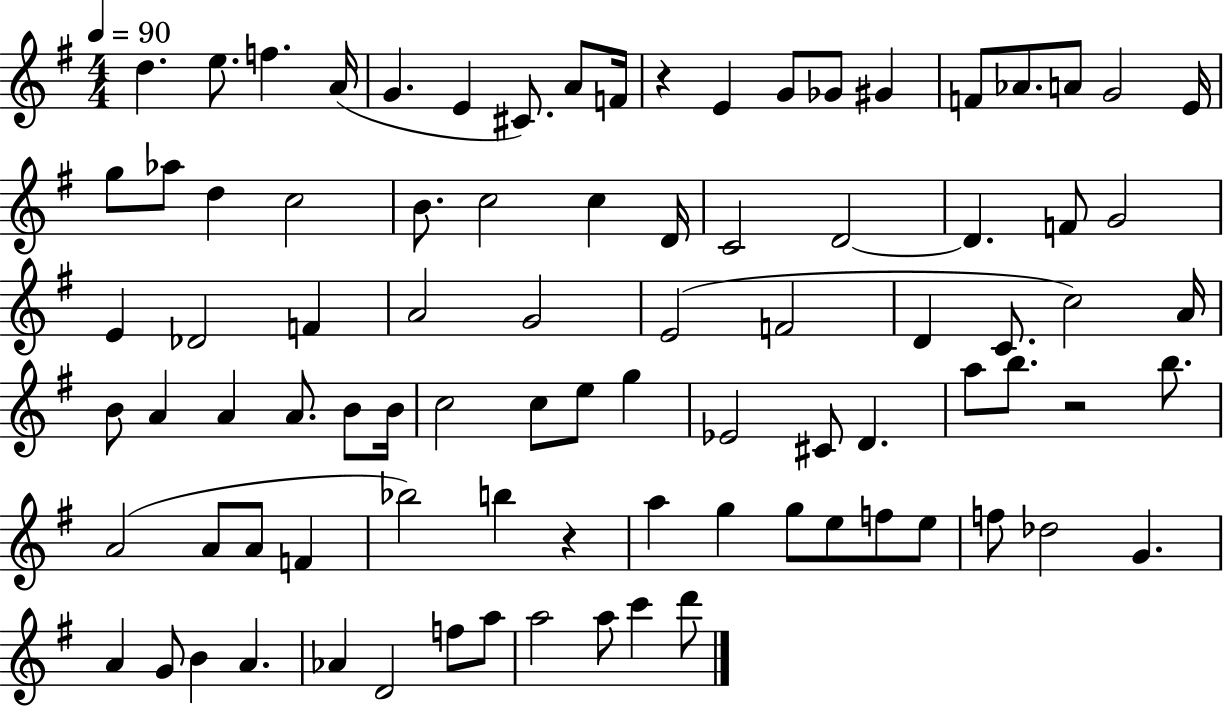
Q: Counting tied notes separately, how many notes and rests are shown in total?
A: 88